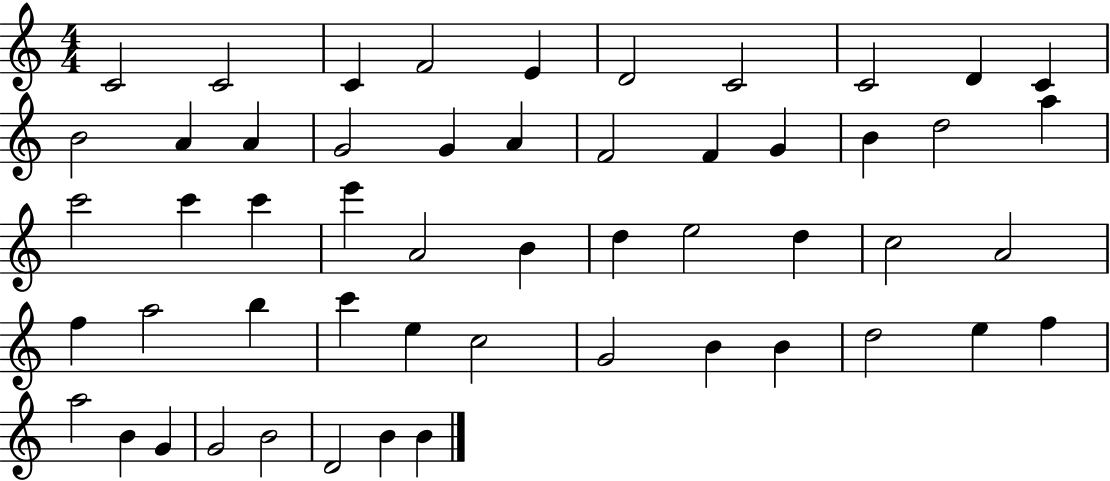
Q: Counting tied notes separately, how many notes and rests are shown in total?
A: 53